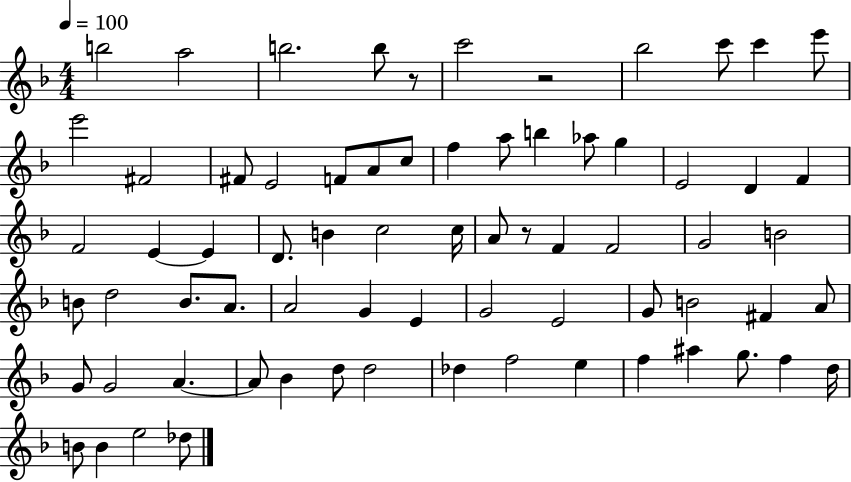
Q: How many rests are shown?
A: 3